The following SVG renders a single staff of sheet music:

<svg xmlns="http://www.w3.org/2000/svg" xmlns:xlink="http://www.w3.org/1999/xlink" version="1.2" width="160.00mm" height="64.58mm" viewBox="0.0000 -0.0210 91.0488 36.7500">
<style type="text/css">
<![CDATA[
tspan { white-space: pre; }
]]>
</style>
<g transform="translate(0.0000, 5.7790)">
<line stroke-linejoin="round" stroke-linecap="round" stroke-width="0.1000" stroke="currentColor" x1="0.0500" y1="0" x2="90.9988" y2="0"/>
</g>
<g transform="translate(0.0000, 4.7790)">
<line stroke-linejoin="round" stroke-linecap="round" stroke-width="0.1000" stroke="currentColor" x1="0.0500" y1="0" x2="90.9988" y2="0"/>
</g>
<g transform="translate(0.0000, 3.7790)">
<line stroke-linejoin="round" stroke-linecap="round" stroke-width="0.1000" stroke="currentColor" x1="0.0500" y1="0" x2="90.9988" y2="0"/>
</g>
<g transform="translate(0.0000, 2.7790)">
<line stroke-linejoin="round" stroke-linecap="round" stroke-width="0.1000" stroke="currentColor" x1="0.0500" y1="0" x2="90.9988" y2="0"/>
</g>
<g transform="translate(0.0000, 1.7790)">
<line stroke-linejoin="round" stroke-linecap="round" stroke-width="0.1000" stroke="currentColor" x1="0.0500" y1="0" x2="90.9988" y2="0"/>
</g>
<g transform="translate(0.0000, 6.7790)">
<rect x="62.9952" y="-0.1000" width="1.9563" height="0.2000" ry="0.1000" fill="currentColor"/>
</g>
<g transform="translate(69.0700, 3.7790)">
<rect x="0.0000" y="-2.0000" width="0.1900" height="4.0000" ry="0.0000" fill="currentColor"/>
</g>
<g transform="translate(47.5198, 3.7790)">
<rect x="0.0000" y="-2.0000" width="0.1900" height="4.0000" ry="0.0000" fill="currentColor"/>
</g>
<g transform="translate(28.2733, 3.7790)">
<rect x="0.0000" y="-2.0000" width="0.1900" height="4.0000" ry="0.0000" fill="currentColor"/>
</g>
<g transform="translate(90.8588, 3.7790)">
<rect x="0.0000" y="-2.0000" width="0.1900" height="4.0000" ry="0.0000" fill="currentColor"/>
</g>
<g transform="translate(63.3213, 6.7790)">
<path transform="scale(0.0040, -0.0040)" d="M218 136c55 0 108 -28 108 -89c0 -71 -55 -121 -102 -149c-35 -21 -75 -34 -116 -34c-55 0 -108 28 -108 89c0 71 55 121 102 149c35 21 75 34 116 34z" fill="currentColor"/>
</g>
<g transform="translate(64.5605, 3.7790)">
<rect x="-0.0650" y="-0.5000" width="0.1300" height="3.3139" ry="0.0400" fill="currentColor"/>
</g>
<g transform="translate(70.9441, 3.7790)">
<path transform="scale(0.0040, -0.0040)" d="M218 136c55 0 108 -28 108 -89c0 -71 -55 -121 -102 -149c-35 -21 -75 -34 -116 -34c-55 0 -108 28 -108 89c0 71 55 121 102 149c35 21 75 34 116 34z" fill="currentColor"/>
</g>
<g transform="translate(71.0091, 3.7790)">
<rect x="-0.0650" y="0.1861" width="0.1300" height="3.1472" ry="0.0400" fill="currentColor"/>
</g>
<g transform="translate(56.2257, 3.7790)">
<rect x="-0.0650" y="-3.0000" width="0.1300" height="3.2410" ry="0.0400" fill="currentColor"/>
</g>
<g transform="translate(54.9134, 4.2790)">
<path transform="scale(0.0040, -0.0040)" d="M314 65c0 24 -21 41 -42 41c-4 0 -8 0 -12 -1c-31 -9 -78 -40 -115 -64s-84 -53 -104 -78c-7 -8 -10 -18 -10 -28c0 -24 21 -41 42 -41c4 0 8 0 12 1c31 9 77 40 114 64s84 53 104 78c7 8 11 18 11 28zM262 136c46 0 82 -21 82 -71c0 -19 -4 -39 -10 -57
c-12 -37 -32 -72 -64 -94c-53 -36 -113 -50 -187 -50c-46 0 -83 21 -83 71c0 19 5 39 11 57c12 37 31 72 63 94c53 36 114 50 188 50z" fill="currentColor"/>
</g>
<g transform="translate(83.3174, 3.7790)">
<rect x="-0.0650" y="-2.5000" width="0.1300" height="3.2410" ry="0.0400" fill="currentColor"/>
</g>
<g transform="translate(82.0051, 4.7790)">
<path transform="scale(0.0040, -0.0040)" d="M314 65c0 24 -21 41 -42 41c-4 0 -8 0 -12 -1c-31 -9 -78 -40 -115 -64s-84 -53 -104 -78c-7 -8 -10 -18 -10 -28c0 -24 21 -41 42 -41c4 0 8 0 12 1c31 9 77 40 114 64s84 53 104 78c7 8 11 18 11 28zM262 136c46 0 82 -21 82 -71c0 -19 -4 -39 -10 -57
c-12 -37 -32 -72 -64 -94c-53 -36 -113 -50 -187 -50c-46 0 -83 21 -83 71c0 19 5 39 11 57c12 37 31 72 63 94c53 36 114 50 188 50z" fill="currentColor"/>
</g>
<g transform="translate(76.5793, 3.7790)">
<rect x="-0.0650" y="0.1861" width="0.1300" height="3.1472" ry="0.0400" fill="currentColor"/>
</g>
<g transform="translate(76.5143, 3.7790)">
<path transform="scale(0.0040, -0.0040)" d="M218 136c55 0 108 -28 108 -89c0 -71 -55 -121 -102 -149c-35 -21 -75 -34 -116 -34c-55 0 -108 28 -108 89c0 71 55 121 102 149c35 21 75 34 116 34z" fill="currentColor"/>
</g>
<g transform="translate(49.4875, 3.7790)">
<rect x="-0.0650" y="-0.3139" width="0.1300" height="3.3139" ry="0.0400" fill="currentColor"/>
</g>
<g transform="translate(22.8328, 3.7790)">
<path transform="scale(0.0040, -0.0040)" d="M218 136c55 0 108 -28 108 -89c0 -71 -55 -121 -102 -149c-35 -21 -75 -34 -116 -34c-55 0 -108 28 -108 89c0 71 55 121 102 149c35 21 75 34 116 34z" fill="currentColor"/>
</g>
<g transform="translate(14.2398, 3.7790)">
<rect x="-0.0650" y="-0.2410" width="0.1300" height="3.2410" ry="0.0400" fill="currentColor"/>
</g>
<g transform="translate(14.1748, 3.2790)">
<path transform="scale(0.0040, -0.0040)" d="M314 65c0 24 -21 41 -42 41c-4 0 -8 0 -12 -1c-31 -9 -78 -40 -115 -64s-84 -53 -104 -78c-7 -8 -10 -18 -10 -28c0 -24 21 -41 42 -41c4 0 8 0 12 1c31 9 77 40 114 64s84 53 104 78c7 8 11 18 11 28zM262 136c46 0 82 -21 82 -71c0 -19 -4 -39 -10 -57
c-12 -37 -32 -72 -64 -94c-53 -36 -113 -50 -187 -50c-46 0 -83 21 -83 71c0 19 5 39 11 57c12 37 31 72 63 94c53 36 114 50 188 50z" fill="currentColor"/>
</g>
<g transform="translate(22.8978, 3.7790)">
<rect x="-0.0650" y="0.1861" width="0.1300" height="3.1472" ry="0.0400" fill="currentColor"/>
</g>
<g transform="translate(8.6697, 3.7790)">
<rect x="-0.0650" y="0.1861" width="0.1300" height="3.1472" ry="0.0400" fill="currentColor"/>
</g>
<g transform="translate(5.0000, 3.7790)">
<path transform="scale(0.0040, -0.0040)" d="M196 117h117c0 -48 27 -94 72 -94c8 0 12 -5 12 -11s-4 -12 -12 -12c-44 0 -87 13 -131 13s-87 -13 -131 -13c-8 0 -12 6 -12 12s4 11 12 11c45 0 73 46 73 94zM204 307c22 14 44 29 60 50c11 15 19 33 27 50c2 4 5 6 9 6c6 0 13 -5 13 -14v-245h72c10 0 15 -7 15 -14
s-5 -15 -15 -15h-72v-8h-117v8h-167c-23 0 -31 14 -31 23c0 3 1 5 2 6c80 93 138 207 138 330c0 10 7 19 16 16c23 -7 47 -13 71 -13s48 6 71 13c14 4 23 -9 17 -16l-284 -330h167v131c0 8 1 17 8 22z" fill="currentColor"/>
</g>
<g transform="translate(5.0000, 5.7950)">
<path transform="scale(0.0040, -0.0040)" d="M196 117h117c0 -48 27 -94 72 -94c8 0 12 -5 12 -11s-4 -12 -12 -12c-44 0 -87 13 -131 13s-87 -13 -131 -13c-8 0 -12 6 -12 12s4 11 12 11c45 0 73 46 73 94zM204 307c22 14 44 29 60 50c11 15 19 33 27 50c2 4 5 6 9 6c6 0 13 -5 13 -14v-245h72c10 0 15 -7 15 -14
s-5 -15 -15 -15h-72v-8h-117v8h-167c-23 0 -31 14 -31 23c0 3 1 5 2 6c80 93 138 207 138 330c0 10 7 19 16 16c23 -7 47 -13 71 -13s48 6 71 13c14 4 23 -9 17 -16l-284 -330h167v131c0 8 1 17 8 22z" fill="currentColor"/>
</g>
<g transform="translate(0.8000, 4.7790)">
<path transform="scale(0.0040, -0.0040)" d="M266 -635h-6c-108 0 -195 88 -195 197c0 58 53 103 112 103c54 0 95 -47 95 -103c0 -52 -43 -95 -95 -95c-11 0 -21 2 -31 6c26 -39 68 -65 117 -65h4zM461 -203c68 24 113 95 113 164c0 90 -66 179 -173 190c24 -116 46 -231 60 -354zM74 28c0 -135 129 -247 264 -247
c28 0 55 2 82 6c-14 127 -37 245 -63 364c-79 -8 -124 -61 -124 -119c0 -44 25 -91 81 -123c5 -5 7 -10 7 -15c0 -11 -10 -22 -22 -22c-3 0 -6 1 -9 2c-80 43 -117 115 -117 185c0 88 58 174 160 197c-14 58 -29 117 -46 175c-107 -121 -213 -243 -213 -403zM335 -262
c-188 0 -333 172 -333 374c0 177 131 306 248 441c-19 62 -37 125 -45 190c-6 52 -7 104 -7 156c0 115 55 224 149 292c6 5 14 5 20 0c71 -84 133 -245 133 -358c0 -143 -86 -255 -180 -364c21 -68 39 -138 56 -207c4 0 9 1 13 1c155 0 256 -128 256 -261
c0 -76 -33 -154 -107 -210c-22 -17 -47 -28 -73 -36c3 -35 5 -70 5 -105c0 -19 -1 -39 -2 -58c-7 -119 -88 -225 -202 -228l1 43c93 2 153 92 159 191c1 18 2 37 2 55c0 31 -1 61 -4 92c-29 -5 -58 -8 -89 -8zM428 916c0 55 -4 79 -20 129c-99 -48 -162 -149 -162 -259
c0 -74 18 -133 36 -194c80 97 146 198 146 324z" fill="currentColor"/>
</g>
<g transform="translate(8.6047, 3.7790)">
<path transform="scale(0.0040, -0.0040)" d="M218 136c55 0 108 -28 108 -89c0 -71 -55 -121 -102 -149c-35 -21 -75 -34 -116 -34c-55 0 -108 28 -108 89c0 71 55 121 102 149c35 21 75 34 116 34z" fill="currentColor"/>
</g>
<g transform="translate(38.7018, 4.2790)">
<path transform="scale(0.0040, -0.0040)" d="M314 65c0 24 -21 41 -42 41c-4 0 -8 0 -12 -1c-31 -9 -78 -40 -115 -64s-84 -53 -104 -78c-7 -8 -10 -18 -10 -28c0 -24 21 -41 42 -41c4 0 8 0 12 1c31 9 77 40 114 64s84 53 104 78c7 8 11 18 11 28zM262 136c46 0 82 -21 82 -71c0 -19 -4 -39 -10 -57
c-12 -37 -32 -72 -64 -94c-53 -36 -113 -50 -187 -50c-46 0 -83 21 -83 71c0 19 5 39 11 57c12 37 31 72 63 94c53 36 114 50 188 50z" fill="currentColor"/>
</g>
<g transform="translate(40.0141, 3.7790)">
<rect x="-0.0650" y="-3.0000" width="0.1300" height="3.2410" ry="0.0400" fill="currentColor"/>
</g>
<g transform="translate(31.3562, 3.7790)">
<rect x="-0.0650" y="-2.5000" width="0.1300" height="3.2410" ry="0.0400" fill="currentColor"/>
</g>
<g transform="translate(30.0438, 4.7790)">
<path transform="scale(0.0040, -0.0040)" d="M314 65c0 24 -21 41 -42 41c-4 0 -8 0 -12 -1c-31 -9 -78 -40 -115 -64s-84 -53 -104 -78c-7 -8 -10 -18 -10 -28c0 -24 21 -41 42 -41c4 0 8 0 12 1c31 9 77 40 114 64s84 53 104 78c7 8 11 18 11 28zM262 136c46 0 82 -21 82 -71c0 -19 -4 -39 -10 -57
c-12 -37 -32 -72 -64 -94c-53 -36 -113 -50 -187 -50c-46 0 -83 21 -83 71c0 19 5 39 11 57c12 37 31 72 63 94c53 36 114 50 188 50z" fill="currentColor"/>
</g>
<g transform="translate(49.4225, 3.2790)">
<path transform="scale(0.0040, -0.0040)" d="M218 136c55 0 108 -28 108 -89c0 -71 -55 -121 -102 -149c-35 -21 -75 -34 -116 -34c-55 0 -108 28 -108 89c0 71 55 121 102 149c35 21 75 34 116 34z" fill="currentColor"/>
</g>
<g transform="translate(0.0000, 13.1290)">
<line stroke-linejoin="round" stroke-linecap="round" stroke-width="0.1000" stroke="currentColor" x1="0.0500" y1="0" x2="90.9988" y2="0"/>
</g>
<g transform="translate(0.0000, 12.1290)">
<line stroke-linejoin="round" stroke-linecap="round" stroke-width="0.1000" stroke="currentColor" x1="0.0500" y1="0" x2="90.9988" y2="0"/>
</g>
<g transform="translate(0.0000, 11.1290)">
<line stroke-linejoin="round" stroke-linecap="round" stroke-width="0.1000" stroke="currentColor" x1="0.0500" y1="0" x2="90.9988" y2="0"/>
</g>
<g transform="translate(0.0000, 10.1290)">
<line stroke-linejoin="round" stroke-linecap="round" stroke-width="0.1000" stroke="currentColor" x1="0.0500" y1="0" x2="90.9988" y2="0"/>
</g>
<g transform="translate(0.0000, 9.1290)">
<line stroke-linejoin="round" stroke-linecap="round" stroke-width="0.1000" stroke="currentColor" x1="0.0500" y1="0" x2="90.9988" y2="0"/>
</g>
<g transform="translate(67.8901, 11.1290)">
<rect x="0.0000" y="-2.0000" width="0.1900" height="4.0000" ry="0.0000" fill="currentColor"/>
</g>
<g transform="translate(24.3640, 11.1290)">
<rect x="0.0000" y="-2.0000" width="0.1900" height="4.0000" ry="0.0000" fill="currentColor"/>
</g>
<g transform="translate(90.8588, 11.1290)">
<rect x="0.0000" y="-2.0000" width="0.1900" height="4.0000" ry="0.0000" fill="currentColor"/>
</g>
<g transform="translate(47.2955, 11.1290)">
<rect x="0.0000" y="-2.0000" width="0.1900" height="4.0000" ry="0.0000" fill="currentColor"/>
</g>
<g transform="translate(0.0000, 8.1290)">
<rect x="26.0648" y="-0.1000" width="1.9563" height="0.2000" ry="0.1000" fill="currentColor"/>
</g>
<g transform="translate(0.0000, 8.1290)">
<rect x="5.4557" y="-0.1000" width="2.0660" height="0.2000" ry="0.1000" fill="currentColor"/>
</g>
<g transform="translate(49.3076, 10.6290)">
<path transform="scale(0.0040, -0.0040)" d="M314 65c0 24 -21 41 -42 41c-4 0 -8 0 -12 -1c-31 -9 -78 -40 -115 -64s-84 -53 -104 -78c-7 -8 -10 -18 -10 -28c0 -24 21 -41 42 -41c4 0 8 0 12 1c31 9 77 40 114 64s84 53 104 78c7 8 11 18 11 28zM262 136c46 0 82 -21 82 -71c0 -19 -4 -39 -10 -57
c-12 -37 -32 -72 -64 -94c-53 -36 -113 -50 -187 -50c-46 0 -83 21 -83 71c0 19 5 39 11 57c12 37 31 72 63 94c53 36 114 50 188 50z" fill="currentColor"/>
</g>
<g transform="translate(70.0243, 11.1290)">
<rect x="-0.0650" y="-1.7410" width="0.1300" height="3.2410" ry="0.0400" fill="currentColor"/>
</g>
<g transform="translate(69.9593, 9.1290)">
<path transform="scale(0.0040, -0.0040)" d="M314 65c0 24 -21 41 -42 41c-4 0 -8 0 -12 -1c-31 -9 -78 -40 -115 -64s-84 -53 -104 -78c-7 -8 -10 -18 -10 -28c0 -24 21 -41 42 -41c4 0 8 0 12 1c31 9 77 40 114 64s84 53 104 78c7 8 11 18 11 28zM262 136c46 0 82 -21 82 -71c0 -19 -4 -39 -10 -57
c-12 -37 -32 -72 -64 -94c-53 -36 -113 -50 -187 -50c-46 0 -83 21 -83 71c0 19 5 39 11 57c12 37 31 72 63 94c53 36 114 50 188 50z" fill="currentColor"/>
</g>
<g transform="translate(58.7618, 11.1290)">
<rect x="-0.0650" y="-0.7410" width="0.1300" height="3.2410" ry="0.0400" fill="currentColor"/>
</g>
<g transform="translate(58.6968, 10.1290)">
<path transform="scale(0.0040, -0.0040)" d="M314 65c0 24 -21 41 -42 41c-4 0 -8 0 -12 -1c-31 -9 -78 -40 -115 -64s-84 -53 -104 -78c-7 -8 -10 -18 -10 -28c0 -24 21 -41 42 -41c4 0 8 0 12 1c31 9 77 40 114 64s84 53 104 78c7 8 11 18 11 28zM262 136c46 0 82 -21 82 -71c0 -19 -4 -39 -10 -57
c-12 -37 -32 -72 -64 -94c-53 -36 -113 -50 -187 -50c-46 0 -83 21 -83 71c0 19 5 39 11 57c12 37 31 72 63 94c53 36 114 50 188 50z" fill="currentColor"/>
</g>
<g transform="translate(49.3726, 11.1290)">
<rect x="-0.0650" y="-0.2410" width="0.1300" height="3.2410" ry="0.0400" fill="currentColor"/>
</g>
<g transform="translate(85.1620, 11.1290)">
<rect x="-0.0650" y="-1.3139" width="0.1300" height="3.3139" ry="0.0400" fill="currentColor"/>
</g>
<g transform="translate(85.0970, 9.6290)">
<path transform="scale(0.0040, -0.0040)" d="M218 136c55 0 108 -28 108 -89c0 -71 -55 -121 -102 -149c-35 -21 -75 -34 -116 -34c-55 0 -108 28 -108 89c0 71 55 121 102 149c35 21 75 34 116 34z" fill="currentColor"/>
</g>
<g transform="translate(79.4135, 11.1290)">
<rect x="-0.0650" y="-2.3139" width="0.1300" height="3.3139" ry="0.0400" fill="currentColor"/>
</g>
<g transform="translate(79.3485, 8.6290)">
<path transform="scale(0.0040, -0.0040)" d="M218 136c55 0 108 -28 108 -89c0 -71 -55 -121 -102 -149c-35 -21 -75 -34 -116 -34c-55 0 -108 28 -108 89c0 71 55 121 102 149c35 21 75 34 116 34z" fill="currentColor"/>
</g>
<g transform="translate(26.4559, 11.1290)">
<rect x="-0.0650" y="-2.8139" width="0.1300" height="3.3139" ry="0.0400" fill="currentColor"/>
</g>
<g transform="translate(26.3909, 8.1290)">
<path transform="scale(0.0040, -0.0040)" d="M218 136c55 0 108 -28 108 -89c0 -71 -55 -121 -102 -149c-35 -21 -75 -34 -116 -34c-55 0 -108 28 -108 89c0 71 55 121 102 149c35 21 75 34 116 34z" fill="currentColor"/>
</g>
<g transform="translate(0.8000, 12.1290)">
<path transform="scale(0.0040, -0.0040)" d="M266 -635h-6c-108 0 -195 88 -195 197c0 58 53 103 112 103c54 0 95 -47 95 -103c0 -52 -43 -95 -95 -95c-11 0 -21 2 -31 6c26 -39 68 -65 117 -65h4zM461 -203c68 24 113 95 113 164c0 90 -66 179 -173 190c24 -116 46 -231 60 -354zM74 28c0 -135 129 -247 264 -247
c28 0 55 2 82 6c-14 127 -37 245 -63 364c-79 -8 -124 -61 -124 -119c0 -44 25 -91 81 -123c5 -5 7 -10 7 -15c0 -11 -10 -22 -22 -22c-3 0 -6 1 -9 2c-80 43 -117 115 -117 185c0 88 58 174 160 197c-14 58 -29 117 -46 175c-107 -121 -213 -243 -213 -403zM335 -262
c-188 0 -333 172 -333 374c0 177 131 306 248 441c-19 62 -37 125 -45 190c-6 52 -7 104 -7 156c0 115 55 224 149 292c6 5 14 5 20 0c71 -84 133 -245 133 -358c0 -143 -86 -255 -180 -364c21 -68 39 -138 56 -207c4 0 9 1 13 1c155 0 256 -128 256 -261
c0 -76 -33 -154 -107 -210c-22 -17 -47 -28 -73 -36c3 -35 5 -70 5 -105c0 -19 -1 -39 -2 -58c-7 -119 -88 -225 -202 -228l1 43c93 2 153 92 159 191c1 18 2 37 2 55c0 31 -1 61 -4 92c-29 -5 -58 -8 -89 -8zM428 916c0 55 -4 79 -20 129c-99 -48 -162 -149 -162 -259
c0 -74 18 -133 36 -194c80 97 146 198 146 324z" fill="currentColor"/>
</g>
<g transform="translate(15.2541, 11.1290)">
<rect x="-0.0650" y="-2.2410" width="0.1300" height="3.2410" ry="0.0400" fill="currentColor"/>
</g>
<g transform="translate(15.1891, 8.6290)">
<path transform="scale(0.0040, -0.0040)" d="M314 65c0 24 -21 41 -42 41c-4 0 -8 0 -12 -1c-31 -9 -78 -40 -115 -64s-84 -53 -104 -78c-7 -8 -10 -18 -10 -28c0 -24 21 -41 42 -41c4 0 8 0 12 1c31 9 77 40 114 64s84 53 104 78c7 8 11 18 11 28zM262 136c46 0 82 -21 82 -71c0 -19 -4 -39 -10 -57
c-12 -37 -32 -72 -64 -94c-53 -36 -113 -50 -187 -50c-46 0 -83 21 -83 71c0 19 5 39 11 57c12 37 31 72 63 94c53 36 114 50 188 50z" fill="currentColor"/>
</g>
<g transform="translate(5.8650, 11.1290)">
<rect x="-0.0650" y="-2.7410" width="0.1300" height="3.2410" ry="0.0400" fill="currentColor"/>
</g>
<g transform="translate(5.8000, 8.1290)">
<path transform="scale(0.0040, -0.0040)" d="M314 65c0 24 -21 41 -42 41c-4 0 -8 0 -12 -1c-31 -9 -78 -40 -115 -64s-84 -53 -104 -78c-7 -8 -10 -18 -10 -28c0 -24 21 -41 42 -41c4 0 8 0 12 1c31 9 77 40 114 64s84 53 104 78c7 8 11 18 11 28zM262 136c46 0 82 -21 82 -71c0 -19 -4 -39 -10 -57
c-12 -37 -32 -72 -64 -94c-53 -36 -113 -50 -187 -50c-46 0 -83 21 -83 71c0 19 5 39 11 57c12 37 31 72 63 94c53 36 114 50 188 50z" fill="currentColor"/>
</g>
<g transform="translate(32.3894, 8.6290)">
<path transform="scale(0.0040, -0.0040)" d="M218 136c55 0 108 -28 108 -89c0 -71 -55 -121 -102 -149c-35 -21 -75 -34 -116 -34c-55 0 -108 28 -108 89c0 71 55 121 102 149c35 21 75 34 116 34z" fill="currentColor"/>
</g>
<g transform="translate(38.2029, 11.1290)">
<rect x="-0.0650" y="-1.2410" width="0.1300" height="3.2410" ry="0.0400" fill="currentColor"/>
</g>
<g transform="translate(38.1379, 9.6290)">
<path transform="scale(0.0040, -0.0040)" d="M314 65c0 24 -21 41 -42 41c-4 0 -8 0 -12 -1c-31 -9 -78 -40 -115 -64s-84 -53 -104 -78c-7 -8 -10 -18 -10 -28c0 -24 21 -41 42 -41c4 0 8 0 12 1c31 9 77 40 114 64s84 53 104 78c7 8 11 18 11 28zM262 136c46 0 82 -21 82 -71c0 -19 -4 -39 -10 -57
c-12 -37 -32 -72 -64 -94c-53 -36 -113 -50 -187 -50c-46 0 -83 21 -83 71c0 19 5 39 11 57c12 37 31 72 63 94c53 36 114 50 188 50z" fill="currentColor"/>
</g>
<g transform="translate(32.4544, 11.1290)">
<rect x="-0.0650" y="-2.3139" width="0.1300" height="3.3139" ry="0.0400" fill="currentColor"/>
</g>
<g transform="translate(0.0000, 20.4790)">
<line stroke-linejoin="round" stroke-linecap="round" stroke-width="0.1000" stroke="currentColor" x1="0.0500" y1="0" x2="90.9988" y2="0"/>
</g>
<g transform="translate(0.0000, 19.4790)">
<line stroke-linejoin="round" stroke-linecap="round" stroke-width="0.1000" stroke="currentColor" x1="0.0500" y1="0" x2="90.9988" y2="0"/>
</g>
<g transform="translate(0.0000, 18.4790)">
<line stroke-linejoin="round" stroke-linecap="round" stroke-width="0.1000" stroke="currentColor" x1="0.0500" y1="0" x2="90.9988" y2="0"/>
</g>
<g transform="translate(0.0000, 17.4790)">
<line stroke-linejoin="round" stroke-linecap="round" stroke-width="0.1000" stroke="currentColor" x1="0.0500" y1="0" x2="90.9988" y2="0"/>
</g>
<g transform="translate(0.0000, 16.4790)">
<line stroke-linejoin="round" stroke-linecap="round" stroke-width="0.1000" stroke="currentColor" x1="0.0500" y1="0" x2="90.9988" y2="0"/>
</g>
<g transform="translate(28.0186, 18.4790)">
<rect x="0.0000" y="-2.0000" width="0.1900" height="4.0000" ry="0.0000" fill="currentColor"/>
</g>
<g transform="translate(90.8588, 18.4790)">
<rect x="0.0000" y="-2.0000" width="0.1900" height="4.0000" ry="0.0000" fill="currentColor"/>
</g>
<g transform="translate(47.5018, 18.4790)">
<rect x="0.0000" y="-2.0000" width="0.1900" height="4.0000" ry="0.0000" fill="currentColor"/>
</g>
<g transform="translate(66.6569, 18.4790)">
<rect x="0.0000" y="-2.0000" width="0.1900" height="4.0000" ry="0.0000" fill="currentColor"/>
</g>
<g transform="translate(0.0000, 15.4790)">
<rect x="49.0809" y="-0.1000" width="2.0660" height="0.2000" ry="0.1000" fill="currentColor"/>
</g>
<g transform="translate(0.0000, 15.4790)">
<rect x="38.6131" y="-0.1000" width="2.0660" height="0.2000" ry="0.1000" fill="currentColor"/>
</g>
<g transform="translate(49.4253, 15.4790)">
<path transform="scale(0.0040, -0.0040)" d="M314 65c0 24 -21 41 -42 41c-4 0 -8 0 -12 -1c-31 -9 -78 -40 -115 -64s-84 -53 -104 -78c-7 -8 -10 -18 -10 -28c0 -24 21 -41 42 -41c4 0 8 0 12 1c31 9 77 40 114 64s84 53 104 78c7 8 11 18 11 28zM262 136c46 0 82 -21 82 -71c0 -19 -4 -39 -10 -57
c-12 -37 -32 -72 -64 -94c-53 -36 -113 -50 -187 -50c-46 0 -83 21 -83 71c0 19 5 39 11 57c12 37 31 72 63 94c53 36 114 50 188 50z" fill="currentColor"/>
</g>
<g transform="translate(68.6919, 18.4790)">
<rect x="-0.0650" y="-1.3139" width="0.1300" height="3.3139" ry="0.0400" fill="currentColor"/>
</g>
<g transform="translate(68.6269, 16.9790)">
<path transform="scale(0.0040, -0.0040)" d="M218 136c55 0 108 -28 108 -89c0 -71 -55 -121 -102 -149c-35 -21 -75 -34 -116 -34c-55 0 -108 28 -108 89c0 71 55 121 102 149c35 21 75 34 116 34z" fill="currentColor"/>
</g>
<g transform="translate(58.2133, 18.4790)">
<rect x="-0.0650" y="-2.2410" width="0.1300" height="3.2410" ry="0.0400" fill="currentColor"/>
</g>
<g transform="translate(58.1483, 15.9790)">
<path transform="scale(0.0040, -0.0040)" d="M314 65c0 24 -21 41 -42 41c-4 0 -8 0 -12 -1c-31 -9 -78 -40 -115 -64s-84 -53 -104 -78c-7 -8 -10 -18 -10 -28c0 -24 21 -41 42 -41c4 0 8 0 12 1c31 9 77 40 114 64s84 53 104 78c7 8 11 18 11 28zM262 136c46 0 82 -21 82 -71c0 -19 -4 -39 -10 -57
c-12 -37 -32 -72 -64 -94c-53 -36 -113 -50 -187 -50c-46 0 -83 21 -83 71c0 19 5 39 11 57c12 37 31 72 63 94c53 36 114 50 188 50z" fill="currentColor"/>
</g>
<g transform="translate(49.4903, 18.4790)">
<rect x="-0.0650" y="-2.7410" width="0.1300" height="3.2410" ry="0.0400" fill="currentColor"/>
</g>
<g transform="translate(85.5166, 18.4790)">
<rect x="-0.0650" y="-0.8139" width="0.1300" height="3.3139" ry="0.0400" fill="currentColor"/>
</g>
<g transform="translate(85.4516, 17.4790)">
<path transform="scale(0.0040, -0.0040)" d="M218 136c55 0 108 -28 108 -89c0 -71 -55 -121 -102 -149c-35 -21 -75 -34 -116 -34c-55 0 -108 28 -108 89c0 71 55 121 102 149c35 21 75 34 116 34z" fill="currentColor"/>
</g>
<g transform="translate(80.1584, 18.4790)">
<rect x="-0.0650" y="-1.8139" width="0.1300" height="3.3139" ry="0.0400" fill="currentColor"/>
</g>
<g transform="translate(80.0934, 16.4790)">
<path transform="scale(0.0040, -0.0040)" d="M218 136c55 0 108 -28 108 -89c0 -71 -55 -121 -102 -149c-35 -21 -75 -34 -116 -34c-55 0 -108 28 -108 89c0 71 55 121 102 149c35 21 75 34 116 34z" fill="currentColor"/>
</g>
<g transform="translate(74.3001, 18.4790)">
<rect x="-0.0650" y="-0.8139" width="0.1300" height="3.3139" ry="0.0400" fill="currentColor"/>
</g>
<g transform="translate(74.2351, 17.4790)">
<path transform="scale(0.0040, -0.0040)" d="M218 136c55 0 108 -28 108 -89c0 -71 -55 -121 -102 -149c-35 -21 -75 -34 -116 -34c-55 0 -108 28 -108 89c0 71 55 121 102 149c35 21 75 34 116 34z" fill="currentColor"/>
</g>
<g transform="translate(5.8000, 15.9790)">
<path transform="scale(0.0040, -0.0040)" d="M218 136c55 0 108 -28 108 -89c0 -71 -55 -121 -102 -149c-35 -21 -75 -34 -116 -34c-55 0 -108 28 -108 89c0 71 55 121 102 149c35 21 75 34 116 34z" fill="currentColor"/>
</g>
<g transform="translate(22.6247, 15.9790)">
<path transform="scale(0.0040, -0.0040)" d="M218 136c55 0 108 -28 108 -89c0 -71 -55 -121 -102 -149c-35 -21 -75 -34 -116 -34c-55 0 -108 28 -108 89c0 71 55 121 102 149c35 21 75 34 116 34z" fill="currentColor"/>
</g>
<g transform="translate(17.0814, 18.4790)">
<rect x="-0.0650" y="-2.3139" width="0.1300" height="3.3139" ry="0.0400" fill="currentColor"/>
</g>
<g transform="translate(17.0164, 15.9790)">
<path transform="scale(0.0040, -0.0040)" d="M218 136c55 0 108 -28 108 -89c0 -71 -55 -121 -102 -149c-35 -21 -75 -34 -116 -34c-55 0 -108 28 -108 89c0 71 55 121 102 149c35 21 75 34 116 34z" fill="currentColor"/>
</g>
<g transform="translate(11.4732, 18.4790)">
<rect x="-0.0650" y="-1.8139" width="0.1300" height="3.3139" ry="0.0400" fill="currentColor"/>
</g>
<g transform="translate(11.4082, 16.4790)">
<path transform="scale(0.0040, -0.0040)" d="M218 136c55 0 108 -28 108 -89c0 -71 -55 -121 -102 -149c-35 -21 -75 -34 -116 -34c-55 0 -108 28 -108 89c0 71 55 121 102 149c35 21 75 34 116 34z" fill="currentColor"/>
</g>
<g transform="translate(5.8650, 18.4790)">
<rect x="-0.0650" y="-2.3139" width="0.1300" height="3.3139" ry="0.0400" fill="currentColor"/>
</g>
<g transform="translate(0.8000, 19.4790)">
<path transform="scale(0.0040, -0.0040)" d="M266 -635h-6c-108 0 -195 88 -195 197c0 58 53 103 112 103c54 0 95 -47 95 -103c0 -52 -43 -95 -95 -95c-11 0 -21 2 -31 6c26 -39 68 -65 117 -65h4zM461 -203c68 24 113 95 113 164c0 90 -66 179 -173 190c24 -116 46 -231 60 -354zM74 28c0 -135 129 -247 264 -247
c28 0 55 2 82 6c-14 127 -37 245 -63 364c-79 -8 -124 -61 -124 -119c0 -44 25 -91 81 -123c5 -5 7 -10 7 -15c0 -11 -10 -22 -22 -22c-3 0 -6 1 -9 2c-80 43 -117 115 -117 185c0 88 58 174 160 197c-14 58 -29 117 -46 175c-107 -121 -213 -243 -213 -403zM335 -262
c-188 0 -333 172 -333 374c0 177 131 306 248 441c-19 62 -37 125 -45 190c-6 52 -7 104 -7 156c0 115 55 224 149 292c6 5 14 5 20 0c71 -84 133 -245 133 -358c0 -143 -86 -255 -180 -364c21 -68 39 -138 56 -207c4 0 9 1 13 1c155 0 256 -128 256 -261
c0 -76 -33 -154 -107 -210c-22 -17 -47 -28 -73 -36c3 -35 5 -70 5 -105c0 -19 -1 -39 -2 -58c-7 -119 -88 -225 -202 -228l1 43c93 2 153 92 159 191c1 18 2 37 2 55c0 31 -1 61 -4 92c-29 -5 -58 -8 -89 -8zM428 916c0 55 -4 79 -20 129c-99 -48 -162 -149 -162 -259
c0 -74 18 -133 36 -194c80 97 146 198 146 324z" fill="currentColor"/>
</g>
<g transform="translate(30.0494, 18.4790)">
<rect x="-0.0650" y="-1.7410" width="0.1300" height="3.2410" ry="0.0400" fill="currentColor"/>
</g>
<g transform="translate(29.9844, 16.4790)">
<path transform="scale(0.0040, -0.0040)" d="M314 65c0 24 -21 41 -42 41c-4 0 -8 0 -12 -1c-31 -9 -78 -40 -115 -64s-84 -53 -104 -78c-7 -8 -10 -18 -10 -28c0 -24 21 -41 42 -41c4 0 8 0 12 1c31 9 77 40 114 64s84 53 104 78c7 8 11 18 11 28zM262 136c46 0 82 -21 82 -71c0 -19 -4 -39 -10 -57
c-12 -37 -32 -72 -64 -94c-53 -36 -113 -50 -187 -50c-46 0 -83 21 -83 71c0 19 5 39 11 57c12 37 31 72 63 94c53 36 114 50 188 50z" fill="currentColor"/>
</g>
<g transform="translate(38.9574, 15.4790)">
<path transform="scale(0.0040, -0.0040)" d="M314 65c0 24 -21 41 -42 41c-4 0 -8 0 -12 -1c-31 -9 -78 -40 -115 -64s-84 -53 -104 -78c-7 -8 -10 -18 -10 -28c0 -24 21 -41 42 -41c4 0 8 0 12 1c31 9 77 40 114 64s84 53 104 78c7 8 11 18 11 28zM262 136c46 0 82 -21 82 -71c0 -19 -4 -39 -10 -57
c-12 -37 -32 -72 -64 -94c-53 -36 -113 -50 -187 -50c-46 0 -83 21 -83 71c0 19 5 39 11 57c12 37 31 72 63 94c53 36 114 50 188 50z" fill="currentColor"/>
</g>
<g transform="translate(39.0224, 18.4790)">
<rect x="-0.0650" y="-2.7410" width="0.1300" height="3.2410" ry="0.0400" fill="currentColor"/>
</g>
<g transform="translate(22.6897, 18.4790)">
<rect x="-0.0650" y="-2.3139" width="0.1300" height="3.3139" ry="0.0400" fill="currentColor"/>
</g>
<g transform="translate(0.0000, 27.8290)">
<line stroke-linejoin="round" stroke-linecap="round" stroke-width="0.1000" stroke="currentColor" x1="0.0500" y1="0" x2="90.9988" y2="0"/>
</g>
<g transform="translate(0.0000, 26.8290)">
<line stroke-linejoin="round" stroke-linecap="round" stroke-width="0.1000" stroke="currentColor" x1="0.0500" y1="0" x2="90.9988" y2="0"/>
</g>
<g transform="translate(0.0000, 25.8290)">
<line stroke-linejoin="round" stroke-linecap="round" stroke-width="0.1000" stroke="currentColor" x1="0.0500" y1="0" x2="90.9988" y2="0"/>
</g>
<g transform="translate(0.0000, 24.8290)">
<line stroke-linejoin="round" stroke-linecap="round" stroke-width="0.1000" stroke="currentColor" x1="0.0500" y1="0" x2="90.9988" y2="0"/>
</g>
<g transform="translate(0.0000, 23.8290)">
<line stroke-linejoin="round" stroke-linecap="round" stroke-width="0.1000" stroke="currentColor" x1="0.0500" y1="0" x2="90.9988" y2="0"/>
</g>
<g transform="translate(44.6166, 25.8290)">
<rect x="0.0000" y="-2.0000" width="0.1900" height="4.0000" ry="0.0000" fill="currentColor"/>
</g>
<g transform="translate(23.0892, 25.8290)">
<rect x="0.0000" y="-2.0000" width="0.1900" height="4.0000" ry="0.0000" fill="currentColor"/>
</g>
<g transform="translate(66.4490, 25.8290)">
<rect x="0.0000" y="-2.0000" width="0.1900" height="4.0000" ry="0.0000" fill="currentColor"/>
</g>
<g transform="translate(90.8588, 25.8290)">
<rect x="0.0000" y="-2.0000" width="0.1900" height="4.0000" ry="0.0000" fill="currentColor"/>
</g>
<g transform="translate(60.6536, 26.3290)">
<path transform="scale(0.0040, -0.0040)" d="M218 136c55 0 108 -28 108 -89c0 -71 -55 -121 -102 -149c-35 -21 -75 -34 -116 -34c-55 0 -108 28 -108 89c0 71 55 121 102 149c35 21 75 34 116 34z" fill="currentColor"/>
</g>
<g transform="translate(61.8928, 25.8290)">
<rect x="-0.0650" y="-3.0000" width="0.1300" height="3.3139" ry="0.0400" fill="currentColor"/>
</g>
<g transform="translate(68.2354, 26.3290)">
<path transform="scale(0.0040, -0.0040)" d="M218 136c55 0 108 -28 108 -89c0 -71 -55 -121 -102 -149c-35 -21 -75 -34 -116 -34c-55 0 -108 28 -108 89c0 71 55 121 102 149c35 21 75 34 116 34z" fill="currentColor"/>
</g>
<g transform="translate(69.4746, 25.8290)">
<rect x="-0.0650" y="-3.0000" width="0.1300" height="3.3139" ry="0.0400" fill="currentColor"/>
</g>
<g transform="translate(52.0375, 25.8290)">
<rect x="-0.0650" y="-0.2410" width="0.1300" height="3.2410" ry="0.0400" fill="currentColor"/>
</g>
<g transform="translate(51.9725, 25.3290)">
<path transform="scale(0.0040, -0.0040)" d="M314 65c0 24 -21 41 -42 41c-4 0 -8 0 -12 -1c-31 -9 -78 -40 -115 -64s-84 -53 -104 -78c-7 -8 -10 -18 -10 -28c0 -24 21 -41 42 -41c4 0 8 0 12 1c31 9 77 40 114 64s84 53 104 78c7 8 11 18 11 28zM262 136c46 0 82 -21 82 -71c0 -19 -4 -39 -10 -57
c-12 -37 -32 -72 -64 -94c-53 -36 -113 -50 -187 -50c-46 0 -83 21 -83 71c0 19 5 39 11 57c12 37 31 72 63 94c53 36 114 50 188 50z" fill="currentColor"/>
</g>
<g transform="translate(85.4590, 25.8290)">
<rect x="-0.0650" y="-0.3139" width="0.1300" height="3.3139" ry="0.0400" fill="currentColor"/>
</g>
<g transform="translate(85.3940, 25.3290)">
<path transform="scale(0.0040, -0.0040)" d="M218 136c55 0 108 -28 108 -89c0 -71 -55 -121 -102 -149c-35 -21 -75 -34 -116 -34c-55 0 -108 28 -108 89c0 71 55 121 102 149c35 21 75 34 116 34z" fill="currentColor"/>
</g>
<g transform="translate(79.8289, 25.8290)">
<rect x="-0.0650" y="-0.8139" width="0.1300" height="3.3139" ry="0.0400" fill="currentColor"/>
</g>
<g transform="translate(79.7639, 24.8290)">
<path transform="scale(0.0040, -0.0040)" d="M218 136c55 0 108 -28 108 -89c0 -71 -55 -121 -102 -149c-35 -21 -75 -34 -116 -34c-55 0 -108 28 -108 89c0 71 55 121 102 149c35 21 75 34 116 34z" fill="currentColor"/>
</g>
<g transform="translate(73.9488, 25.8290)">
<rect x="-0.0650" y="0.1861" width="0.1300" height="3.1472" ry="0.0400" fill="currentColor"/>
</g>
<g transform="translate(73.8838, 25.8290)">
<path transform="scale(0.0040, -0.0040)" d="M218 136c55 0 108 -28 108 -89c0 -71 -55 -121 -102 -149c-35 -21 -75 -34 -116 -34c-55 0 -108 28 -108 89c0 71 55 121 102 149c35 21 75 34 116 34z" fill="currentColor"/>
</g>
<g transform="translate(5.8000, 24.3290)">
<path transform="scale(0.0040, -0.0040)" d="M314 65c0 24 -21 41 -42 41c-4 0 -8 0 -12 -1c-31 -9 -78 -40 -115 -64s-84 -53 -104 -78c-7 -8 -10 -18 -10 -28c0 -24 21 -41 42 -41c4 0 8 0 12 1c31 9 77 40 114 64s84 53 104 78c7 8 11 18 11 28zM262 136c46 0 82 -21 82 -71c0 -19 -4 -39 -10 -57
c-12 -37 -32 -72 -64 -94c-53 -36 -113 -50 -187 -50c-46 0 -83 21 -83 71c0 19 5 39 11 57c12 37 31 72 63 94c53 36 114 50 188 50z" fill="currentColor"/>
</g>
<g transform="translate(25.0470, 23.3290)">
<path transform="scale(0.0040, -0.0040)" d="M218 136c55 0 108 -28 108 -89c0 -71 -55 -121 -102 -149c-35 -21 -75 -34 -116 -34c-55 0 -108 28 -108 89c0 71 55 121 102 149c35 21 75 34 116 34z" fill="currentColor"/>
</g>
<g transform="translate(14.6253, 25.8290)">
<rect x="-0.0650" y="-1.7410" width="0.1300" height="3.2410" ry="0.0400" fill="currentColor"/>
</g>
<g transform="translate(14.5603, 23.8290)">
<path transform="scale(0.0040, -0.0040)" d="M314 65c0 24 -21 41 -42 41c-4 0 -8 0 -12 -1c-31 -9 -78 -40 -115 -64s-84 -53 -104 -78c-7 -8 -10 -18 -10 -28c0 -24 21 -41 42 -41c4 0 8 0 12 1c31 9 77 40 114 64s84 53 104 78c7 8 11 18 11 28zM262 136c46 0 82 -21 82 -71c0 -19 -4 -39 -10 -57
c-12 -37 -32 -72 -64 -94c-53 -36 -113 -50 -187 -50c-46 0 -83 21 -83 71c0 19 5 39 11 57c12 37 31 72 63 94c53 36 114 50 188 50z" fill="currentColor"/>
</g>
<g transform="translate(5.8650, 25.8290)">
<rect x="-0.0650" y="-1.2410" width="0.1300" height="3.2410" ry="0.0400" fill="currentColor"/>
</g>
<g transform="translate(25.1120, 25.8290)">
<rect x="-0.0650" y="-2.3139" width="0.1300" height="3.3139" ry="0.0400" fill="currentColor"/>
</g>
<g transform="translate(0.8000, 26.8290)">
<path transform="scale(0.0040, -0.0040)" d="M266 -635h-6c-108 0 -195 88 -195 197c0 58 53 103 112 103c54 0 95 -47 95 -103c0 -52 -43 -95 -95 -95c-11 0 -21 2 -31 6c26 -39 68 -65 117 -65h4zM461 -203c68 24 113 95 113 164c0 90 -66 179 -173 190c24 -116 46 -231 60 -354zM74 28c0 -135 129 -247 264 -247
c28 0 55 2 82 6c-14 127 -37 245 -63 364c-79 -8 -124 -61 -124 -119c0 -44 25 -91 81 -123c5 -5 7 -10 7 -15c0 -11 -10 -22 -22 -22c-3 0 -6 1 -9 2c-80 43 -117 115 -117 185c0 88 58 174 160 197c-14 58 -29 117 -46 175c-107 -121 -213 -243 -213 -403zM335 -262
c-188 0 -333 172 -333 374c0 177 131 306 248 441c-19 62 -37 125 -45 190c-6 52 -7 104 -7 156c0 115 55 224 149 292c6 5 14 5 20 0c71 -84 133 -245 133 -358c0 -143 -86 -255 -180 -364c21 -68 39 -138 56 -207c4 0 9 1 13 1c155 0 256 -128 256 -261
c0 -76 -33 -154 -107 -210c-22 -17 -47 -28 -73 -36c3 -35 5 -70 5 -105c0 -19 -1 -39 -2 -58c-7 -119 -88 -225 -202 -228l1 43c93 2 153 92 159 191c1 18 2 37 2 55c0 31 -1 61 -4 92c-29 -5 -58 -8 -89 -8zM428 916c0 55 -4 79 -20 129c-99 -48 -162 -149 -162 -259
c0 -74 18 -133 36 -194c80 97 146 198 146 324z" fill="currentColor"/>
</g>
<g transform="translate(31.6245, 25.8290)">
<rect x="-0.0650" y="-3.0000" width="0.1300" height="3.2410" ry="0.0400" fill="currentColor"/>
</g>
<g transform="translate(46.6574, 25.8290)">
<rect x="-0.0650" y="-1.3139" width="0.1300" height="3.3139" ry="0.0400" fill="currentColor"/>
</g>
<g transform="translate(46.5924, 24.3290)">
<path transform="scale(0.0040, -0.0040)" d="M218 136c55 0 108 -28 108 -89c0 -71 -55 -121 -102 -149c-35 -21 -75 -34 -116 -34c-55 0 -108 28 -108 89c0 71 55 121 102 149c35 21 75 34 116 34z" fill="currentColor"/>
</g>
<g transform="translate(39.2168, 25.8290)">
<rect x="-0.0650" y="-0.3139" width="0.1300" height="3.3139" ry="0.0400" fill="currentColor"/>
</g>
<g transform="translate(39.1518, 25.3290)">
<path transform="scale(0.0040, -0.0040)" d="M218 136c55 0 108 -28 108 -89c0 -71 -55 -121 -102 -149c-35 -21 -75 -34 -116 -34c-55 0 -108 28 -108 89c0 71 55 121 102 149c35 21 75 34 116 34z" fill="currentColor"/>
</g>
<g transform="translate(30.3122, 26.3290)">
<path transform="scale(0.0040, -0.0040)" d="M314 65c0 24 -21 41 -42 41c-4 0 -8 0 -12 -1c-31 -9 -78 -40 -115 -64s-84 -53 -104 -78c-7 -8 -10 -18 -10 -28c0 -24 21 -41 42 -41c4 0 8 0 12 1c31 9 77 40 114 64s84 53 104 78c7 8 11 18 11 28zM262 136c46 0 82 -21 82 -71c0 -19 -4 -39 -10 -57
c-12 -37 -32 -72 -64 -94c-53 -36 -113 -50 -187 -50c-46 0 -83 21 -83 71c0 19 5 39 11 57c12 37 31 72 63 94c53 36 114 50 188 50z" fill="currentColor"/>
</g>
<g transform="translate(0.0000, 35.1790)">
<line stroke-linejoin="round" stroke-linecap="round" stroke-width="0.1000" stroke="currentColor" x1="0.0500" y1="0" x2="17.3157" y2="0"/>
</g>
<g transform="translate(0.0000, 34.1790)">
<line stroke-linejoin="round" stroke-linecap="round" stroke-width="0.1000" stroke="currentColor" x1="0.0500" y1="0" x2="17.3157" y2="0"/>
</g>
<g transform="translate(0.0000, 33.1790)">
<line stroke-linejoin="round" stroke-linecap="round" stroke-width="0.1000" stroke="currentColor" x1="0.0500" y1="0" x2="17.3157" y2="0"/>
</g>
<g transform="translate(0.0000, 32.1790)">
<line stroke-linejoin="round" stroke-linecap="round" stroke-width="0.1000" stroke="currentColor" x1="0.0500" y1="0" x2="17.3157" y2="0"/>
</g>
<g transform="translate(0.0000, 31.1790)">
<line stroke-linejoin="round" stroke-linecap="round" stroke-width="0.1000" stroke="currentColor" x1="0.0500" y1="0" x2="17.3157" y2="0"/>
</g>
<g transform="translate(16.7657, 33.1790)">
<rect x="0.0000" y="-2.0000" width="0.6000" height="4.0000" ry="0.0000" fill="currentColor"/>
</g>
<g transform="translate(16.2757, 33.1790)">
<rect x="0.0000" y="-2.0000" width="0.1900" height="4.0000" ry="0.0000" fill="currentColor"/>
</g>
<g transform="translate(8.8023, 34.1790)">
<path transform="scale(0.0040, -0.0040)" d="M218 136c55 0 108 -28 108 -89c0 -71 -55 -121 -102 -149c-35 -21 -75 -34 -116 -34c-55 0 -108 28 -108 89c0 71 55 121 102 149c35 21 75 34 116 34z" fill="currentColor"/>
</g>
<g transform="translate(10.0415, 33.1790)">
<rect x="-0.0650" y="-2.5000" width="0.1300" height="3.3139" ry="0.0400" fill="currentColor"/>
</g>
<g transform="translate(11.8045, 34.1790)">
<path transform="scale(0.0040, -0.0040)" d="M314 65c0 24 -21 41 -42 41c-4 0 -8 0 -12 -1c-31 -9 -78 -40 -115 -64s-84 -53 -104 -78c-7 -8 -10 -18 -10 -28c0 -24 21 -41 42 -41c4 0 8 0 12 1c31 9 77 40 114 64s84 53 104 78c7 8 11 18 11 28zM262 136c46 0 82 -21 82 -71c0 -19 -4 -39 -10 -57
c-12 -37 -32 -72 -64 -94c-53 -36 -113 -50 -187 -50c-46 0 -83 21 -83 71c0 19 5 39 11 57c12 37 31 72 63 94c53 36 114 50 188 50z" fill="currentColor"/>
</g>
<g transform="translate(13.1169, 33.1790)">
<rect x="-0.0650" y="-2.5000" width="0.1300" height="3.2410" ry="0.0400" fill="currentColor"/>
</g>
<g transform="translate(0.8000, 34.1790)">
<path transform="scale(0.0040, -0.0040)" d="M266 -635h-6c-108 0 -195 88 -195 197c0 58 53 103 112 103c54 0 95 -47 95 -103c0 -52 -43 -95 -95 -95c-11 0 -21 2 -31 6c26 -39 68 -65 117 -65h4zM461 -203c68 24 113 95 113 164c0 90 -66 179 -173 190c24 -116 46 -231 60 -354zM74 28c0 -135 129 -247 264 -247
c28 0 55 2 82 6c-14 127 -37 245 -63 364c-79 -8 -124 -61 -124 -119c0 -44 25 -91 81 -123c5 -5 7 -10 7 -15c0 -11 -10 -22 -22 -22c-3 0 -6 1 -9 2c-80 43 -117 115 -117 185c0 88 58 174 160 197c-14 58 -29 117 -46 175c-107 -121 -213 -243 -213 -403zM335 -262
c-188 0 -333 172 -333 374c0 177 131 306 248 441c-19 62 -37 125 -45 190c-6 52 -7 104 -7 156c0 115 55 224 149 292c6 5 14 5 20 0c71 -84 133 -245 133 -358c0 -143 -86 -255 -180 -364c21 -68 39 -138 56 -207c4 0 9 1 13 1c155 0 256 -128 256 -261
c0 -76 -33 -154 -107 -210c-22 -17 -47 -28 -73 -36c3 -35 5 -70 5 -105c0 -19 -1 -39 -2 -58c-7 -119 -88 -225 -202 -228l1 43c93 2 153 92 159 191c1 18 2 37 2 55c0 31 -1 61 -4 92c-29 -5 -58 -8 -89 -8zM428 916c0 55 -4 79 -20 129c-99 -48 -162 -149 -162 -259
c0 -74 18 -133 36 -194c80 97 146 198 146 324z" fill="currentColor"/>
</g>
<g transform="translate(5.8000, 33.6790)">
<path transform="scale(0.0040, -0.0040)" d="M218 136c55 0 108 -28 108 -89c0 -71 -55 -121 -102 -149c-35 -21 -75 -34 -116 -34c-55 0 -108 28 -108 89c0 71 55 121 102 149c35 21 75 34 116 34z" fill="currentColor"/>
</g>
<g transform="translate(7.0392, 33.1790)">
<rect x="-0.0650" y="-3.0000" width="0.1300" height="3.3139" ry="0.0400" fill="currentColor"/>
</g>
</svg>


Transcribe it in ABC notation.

X:1
T:
M:4/4
L:1/8
K:C
B2 c4 B2 | G4 A4 | c2 A4 C2 | B2 B2 G4 |
a4 g4 | a2 g2 e4 | c4 d4 | f4 g2 e2 |
g2 f2 g2 g2 | f4 a4 | a4 g4 | e2 d2 f2 d2 |
e4 f4 | g2 A4 c2 | e2 c4 A2 | A2 B2 d2 c2 |
A2 G2 G4 |]